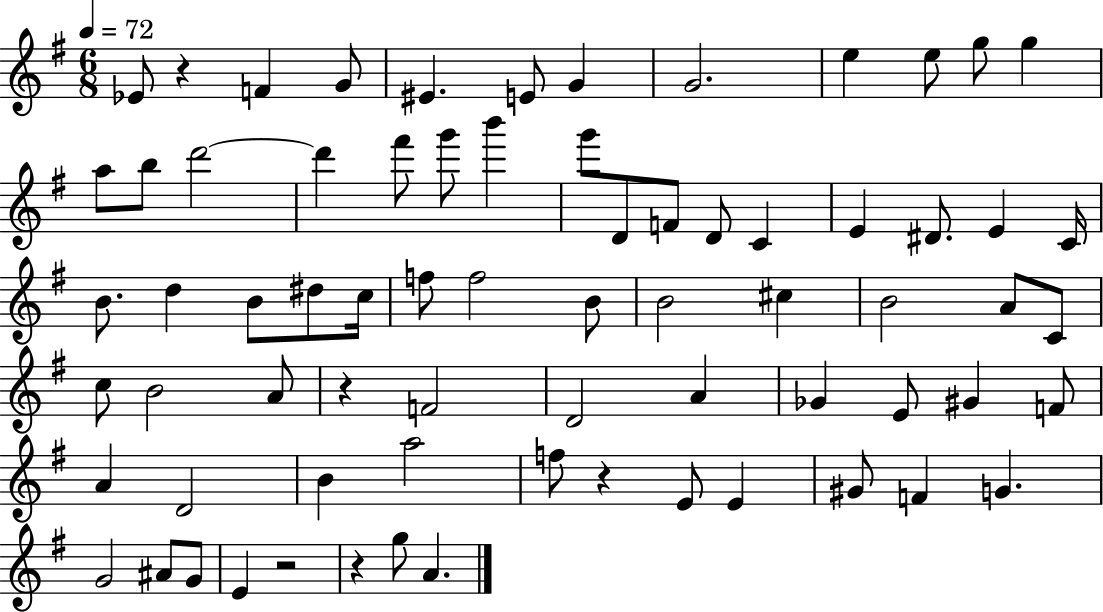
{
  \clef treble
  \numericTimeSignature
  \time 6/8
  \key g \major
  \tempo 4 = 72
  ees'8 r4 f'4 g'8 | eis'4. e'8 g'4 | g'2. | e''4 e''8 g''8 g''4 | \break a''8 b''8 d'''2~ | d'''4 fis'''8 g'''8 b'''4 | g'''8 d'8 f'8 d'8 c'4 | e'4 dis'8. e'4 c'16 | \break b'8. d''4 b'8 dis''8 c''16 | f''8 f''2 b'8 | b'2 cis''4 | b'2 a'8 c'8 | \break c''8 b'2 a'8 | r4 f'2 | d'2 a'4 | ges'4 e'8 gis'4 f'8 | \break a'4 d'2 | b'4 a''2 | f''8 r4 e'8 e'4 | gis'8 f'4 g'4. | \break g'2 ais'8 g'8 | e'4 r2 | r4 g''8 a'4. | \bar "|."
}